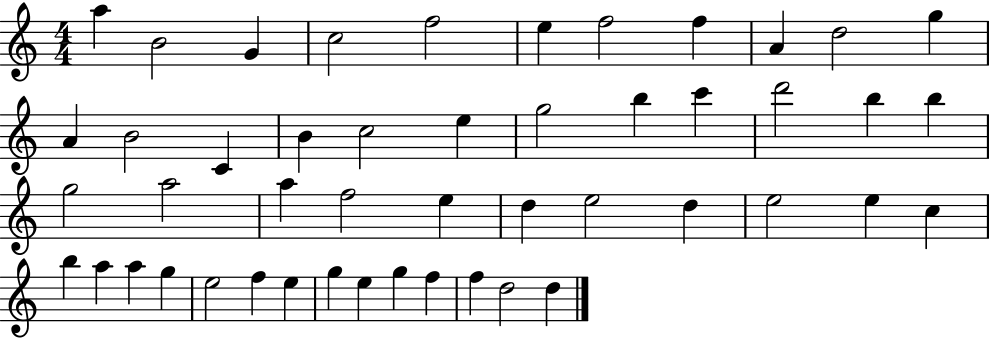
X:1
T:
M:4/4
L:1/8
K:C
a2 B4 G2 | c4 f4 | e2 f4 f2 | A2 d4 g2 |
A2 B4 C2 | B2 c4 e2 | g4 b2 c'2 | d'4 b2 b2 |
g4 a4 | a2 f4 e2 | d2 e4 d2 | e4 e2 c2 |
b2 a2 a2 g2 | e4 f2 e2 | g2 e2 g2 f2 | f2 d4 d2 |]